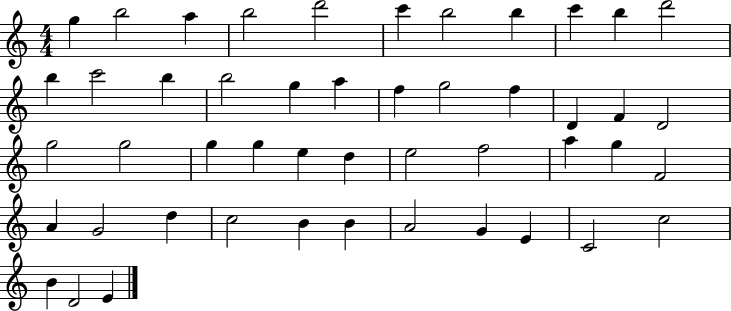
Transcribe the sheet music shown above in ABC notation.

X:1
T:
M:4/4
L:1/8
K:C
g2 b4 a2 | b4 d'4 | c'2 b4 b2 | c'2 b2 d'4 |
b2 c'4 b2 | b4 g2 a2 | f2 g4 f2 | D2 F2 D4 |
g4 g4 | g2 g2 e2 d2 | e4 f4 | a2 g2 F4 |
A2 G4 d2 | c4 B2 B2 | A4 G2 E2 | C4 c4 |
B2 D4 E2 |]